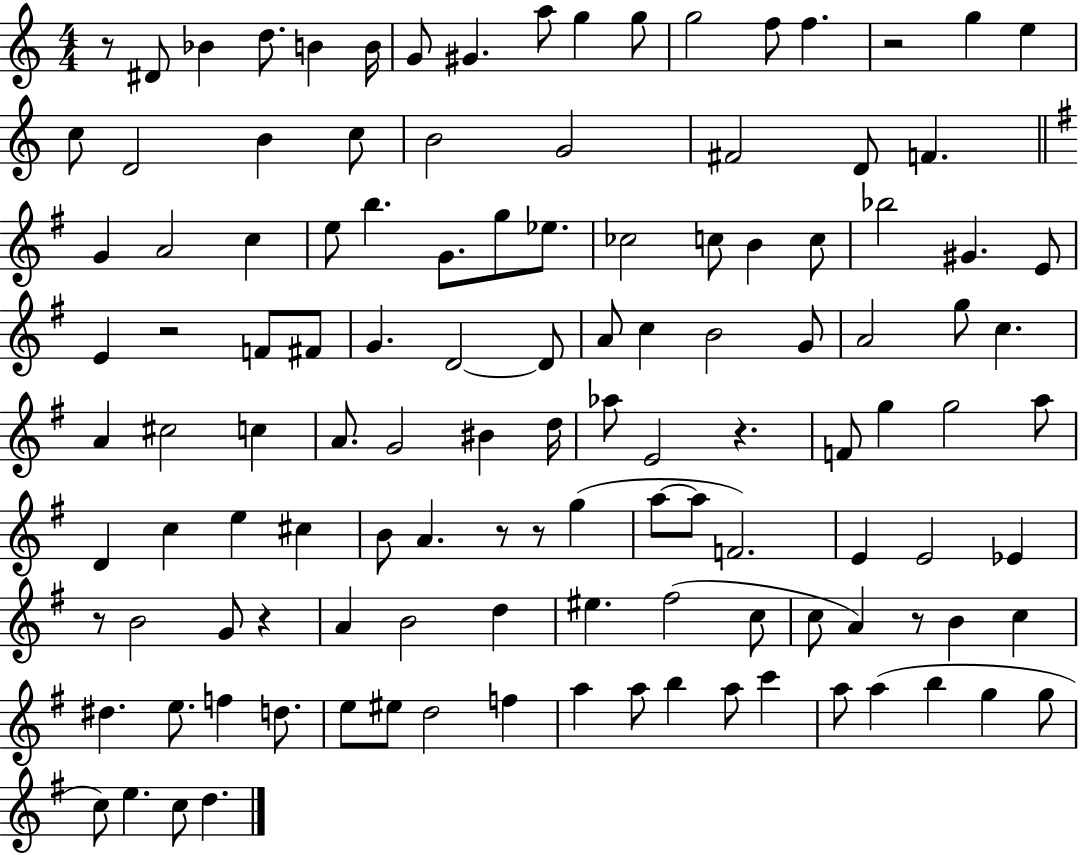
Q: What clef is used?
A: treble